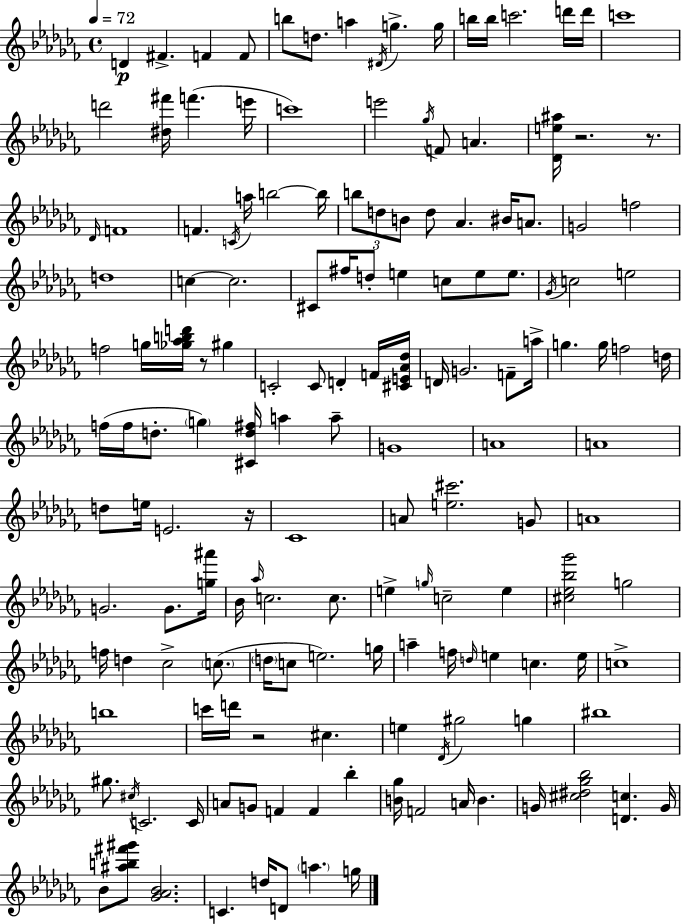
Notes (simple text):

D4/q F#4/q. F4/q F4/e B5/e D5/e. A5/q {D#4/s} G5/q. G5/s B5/s B5/s C6/h. D6/s D6/s C6/w D6/h [D#5,F#6]/s F6/q. E6/s C6/w E6/h {Gb5/s} F4/e A4/q. [Db4,E5,A#5]/s R/h. R/e. {Db4/s} F4/w F4/q. {C4/s} A5/s B5/h B5/s 3(B5/e D5/e B4/e) D5/e Ab4/q. B#4/s A4/e. G4/h F5/h D5/w C5/q C5/h. C#4/e F#5/s D5/e E5/q C5/e E5/e E5/e. {Gb4/s} C5/h E5/h F5/h G5/s [Gb5,Ab5,B5,D6]/s R/e G#5/q C4/h C4/e D4/q F4/s [C#4,E4,Ab4,Db5]/s D4/s G4/h. F4/e A5/s G5/q. G5/s F5/h D5/s F5/s F5/s D5/e. G5/q [C#4,D5,F#5]/s A5/q A5/e G4/w A4/w A4/w D5/e E5/s E4/h. R/s Cb4/w A4/e [E5,C#6]/h. G4/e A4/w G4/h. G4/e. [G5,A#6]/s Bb4/s {Ab5/s} C5/h. C5/e. E5/q {G5/s} C5/h E5/q [C#5,Eb5,Bb5,Gb6]/h G5/h F5/s D5/q Cb5/h C5/e. D5/s C5/e E5/h. G5/s A5/q F5/s {D5/s} E5/q C5/q. E5/s C5/w B5/w C6/s D6/s R/h C#5/q. E5/q {Db4/s} G#5/h G5/q B#5/w G#5/e. {C#5/s} C4/h. C4/s A4/e G4/e F4/q F4/q Bb5/q [B4,Gb5]/s F4/h A4/s B4/q. G4/s [C#5,D#5,Gb5,Bb5]/h [D4,C5]/q. G4/s Bb4/e [A#5,B5,F#6,G#6]/e [Gb4,Ab4,Bb4]/h. C4/q. D5/s D4/e A5/q. G5/s